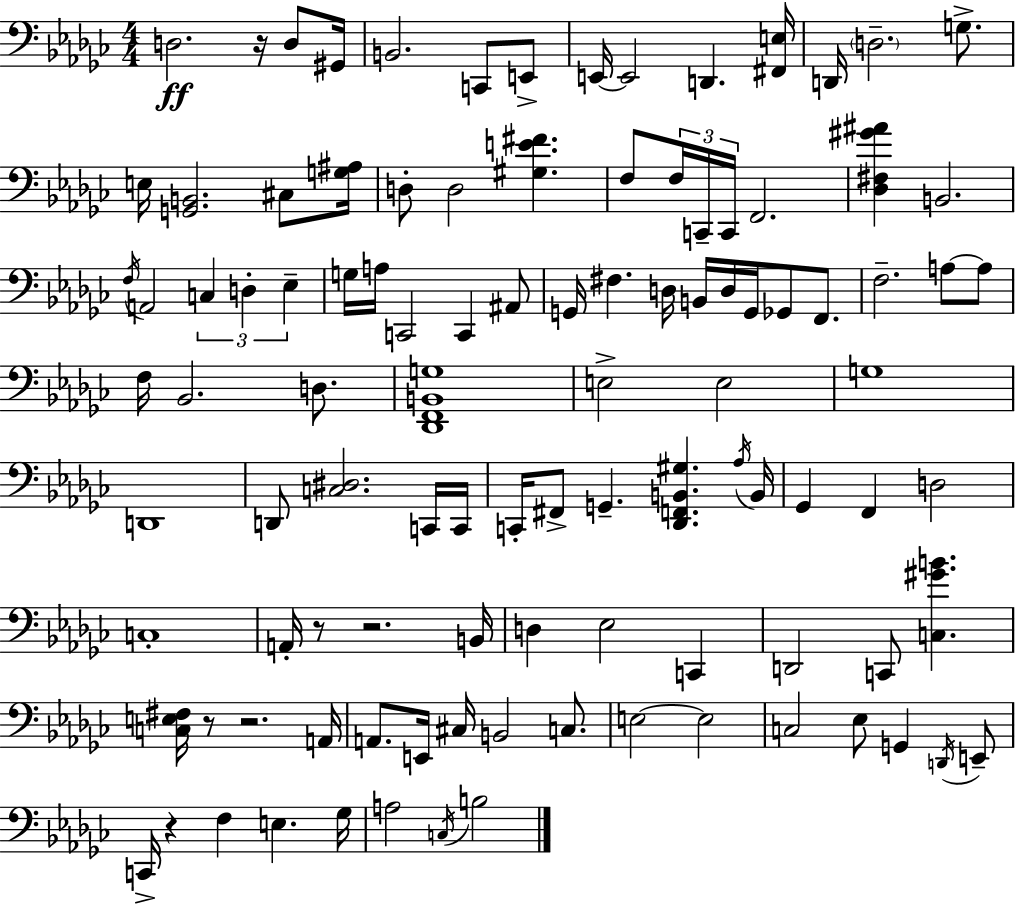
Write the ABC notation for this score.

X:1
T:
M:4/4
L:1/8
K:Ebm clef=bass
!ff!=D,6 z/2 =D, ^G,,/2 | =B,,6 =C,, !accent!=E,, | =E,,/2- =E,,4 =D,,3 [^F,,=E,]/2 | =D,,/2 !tenuto!=D,6 !accent!=G,3/2 |
=E,/2 [=G,,=B,,]6 ^C, [=G,^A,]/2 | .=D, =D,4 [^G,=E^F]3 | F, (3F,/2 !tenuto!=C,,/2 =C,,/2 F,,6 | [D,^F,^G^A]2 =B,,6 |
{/F,/2} =A,,4 (3=C,2 .=D,2 !tenuto!E,2 | =G,/2 =A,/2 =C,,4 =C,,2 ^A,, | =G,,/2 ^F,3 =D,/2 =B,,/2 =D,/2 =G,,/2 _G,, =F,,3/2 | !tenuto!F,6 =A,- =A, |
F,/2 B,,6 =D,3/2 | [D,,F,,=B,,=G,]8 | !accent!=E,4 =E,4 | =G,8 |
=D,,8 | =D,, [=C,^D,]6 =C,,/2 =C,,/2 | .=C,,/2 !accent!^F,, !tenuto!=G,,3 [D,,=F,,=B,,^G,]3 {/A,/2} =B,,/2 | G,,2 F,,2 =D,4 |
.=C,8 | .=A,,/2 z z6 =B,,/2 | =D,2 E,4 =C,,2 | =D,,4 =C,, [=C,^G=B]3 |
[=C,=E,^F,]/2 z z6 =A,,/2 | =A,,3/2 =E,,/2 ^C,/2 =B,,4 =C,3/2 | =E,4- =E,4 | =C,4 E, =G,,2 {/=D,,/2} !tenuto!=E,, |
!accent!=C,,/2 z2 F,2 =E,3 G,/2 | =A,4 {/=C,/2} =B,4 |]